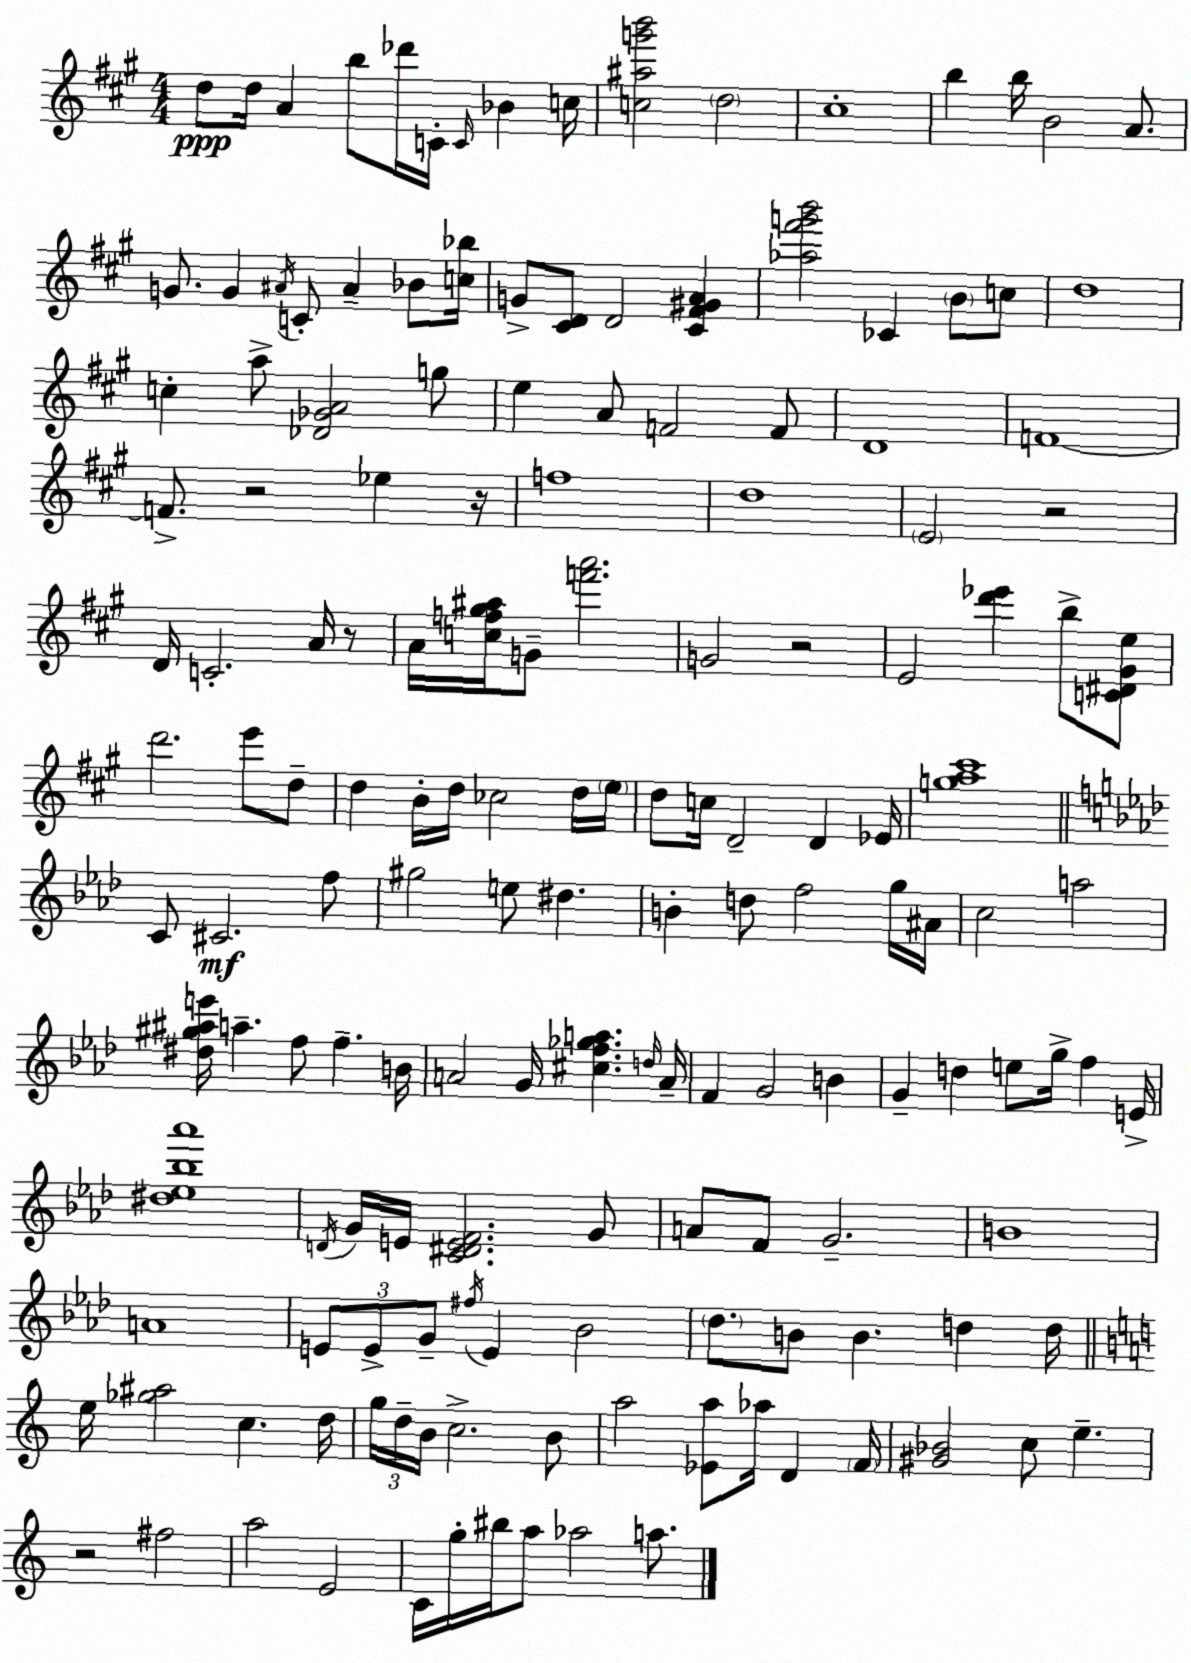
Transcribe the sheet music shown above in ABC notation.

X:1
T:
M:4/4
L:1/8
K:A
!ppp!d d/2 A2 b _d'/2 .=C/2 {=C/2} _B2 =c/2 | [=c^a=g'b']4 d4 | .c8 | b2 b/2 B4 A3/2 |
=G3/2 =G2 {/^A/2} .=C !tenuto!^A2 _B [=c_b]/2 | !accent!=G [CD] D4 [CF^GA]2 | [_af'=g'b']4 _C2 B =c | d8 |
.=c2 !accent!a [_D_GA]4 =g | e2 A =F4 =F | D8 | =F8- |
!accent!=F3/2 z4 _e2 z/2 | =f8 | d8 | E4 z4 |
D/2 .=C6 A/2 z | A/2 [=c=fg^a]/2 !tenuto!=G [=f'=a']6 | =G4 z4 | E4 [d'_e']2 !accent!b [=C^DG=e] |
d'6 e' !tenuto!d | d2 .B/2 d/2 _c4 d/2 e/2 | d =c/2 !tenuto!D4 D2 _E/2 | [=gac']8 ||
K:Ab
C !mf!^C6 f | ^g4 =e ^d3 | .=B2 =d f4 g/2 ^A/2 | c4 =a4 |
[^d^g^a=e']/2 !tenuto!=a3 f !tenuto!f3 =B/2 | =A4 G/2 [^cf_g=a]3 {=d/2} !tenuto!=A/2 | F2 G4 =B2 | !tenuto!G2 =d2 =e !accent!g/2 f2 !accent!=E/2 |
[^deba']8 | {/=D/2} G/2 =E/2 [C^D=EF]6 G | =A F !tenuto!G6 | =B8 |
=A8 | (3=E !accent!=E !tenuto!G {/^f/2} =E2 B4 | d3/2 =B =B3 =d2 =d/2 ||
K:Am
e/2 [_g^a]4 c3 d/2 | (3g/2 !tenuto!d/2 B/2 !accent!c6 B | a4 [_Ea] _a/2 D2 F/2 | [^G_B]4 c !tenuto!e3 |
z4 ^f4 | a4 E4 | C/2 .g/2 ^b/2 a _a4 =a3/2 |]